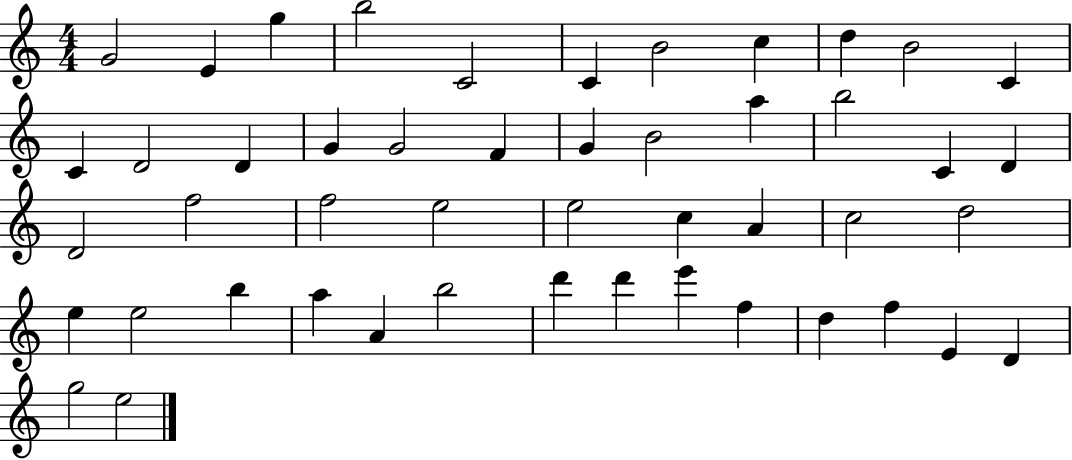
X:1
T:
M:4/4
L:1/8
K:C
G4 E2 g2 | b4 C4 | C2 B4 c2 | d2 B4 C2 |
C2 D4 D2 | G2 G4 F2 | G2 B4 a2 | b4 C2 D2 |
D4 f4 | f4 e4 | e4 c2 A2 | c4 d4 |
e2 e4 b2 | a2 A2 b4 | d'2 d'2 e'2 f2 | d2 f2 E2 D2 |
g4 e4 |]